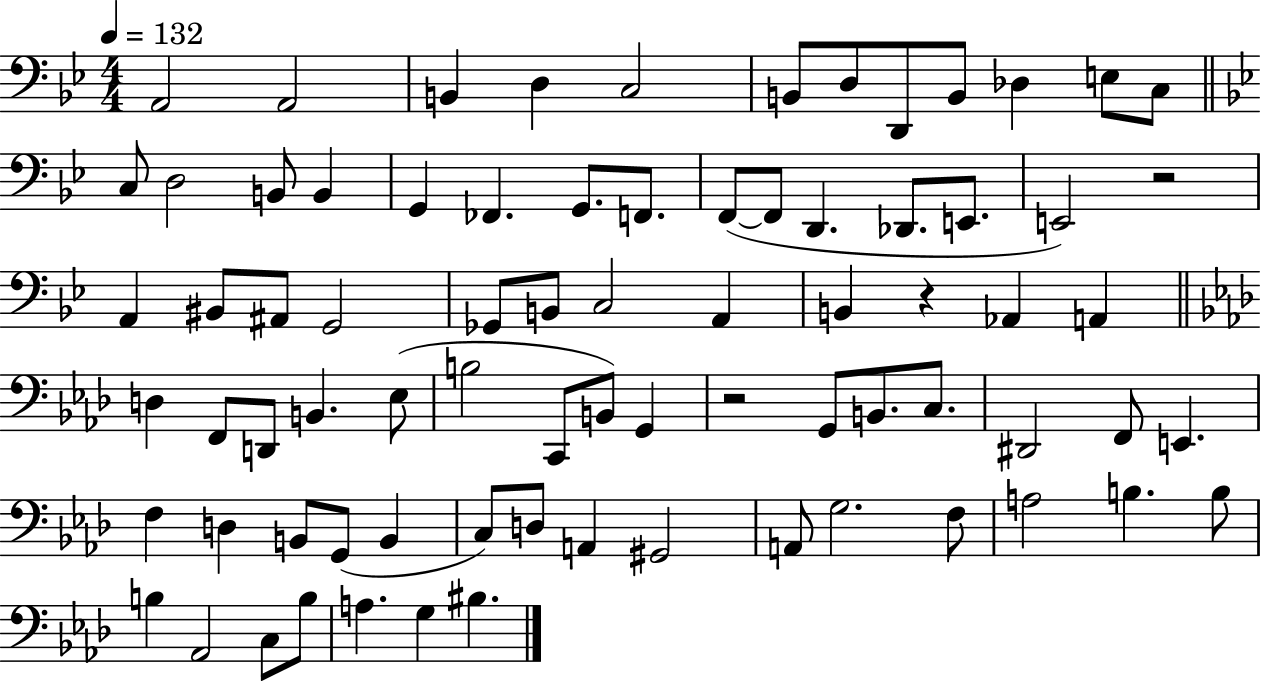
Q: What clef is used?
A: bass